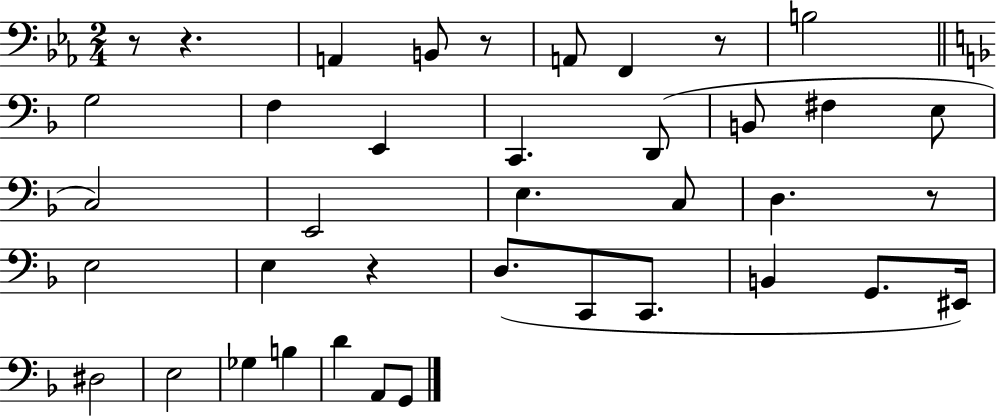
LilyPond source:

{
  \clef bass
  \numericTimeSignature
  \time 2/4
  \key ees \major
  r8 r4. | a,4 b,8 r8 | a,8 f,4 r8 | b2 | \break \bar "||" \break \key f \major g2 | f4 e,4 | c,4. d,8( | b,8 fis4 e8 | \break c2) | e,2 | e4. c8 | d4. r8 | \break e2 | e4 r4 | d8.( c,8 c,8. | b,4 g,8. eis,16) | \break dis2 | e2 | ges4 b4 | d'4 a,8 g,8 | \break \bar "|."
}